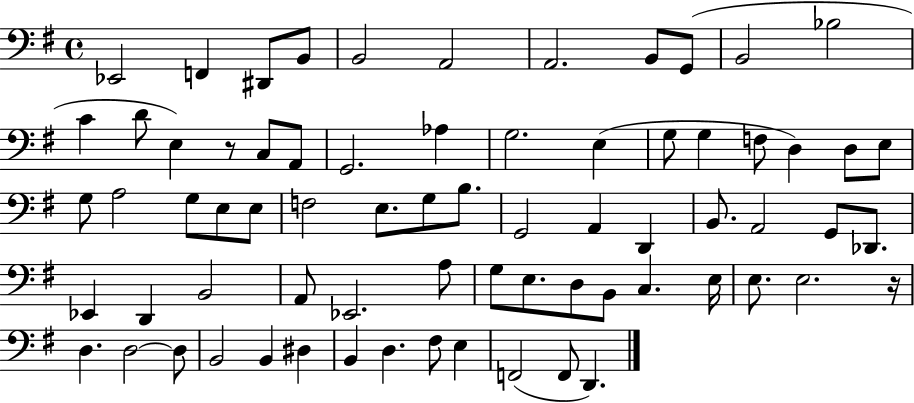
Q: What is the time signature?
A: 4/4